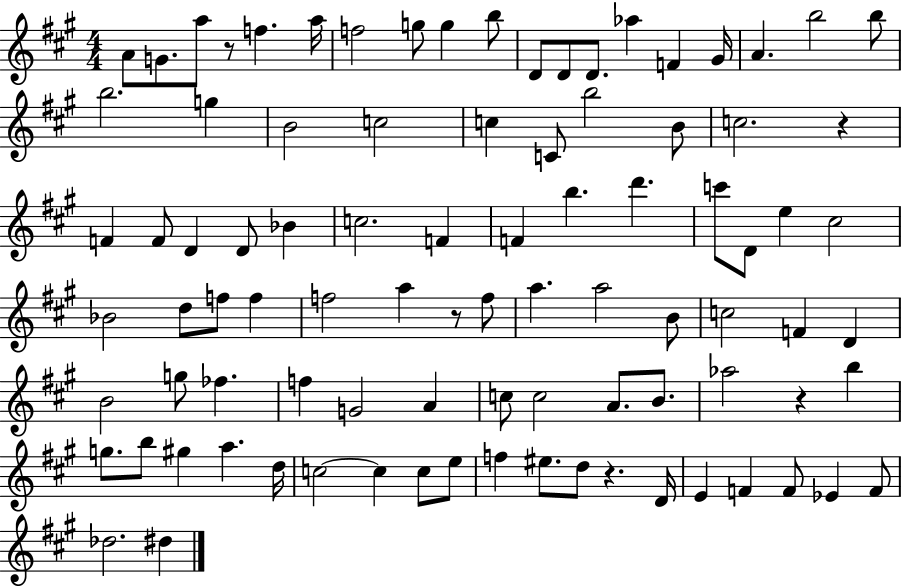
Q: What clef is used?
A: treble